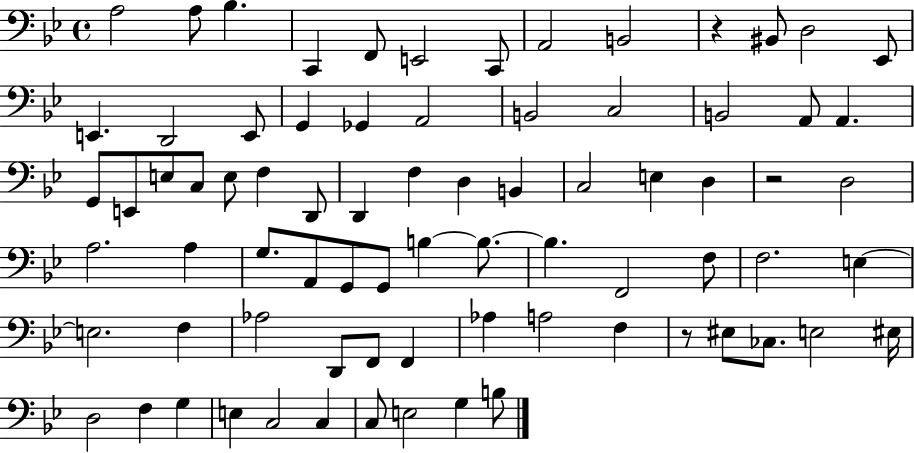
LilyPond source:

{
  \clef bass
  \time 4/4
  \defaultTimeSignature
  \key bes \major
  a2 a8 bes4. | c,4 f,8 e,2 c,8 | a,2 b,2 | r4 bis,8 d2 ees,8 | \break e,4. d,2 e,8 | g,4 ges,4 a,2 | b,2 c2 | b,2 a,8 a,4. | \break g,8 e,8 e8 c8 e8 f4 d,8 | d,4 f4 d4 b,4 | c2 e4 d4 | r2 d2 | \break a2. a4 | g8. a,8 g,8 g,8 b4~ b8.~ | b4. f,2 f8 | f2. e4~ | \break e2. f4 | aes2 d,8 f,8 f,4 | aes4 a2 f4 | r8 eis8 ces8. e2 eis16 | \break d2 f4 g4 | e4 c2 c4 | c8 e2 g4 b8 | \bar "|."
}